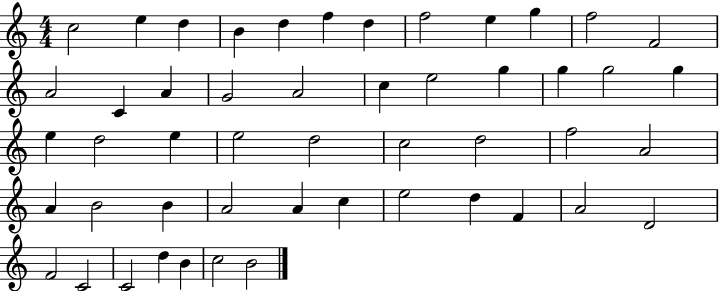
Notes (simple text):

C5/h E5/q D5/q B4/q D5/q F5/q D5/q F5/h E5/q G5/q F5/h F4/h A4/h C4/q A4/q G4/h A4/h C5/q E5/h G5/q G5/q G5/h G5/q E5/q D5/h E5/q E5/h D5/h C5/h D5/h F5/h A4/h A4/q B4/h B4/q A4/h A4/q C5/q E5/h D5/q F4/q A4/h D4/h F4/h C4/h C4/h D5/q B4/q C5/h B4/h